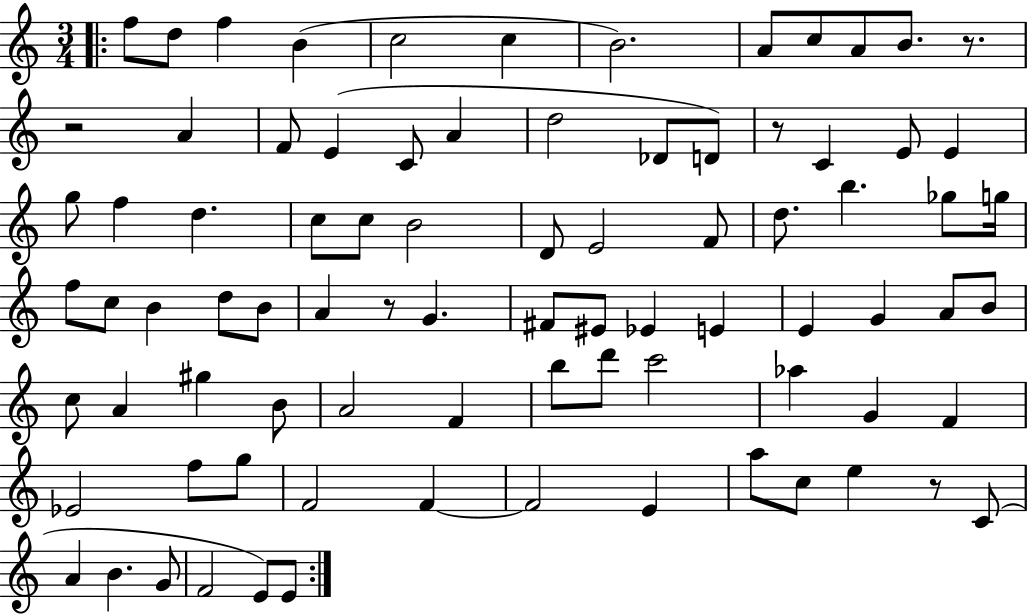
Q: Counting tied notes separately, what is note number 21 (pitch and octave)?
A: E4